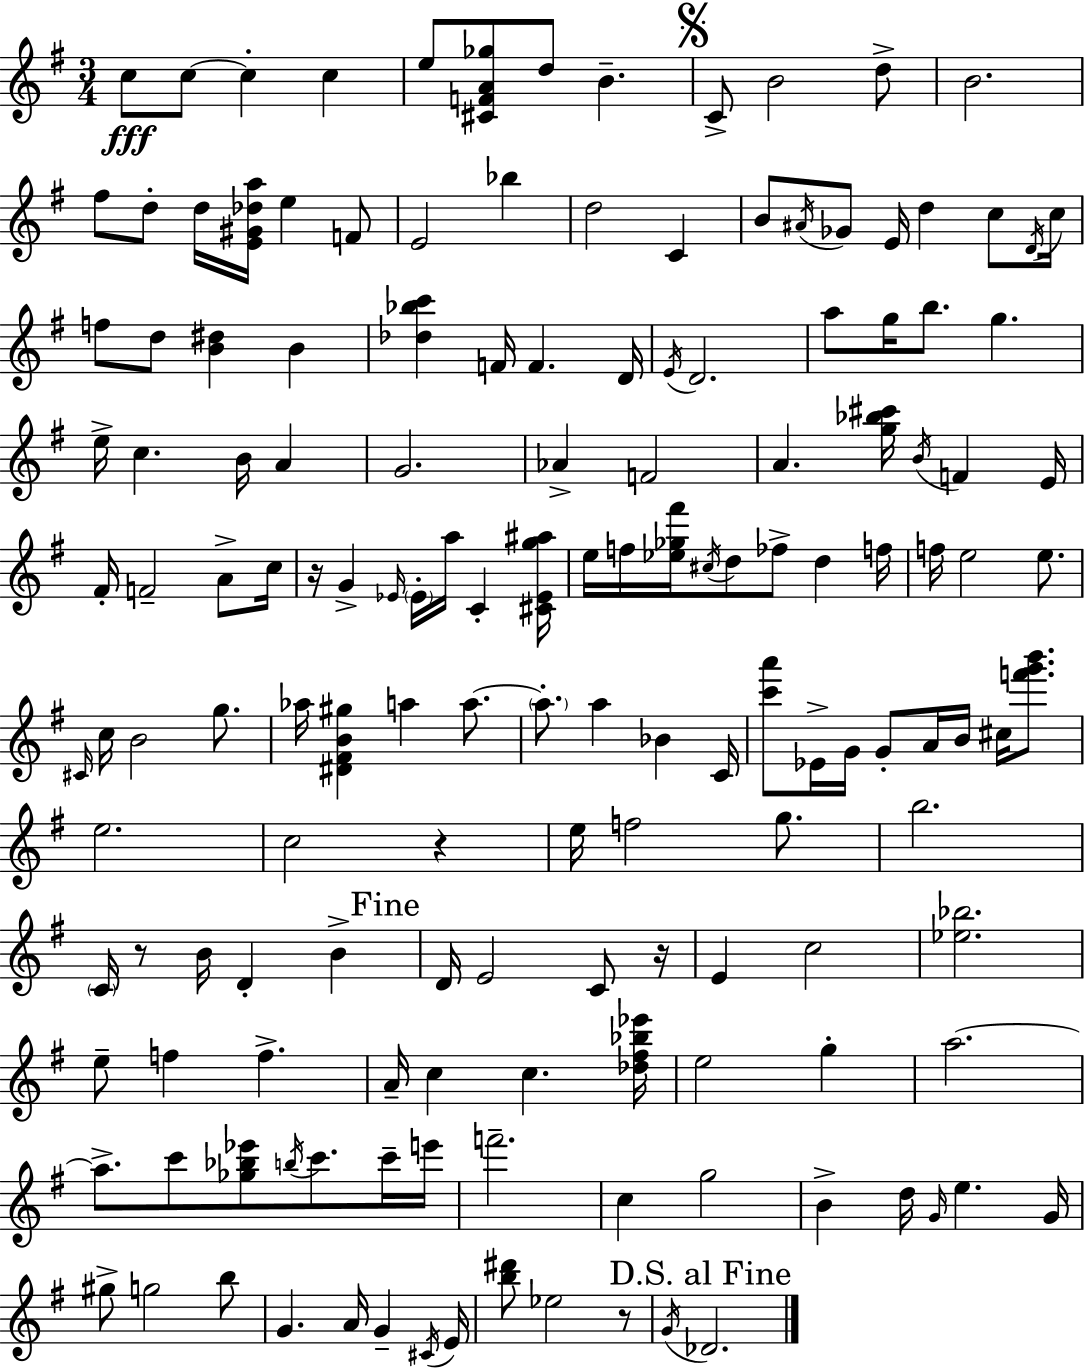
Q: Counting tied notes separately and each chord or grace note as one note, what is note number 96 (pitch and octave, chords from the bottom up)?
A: C#5